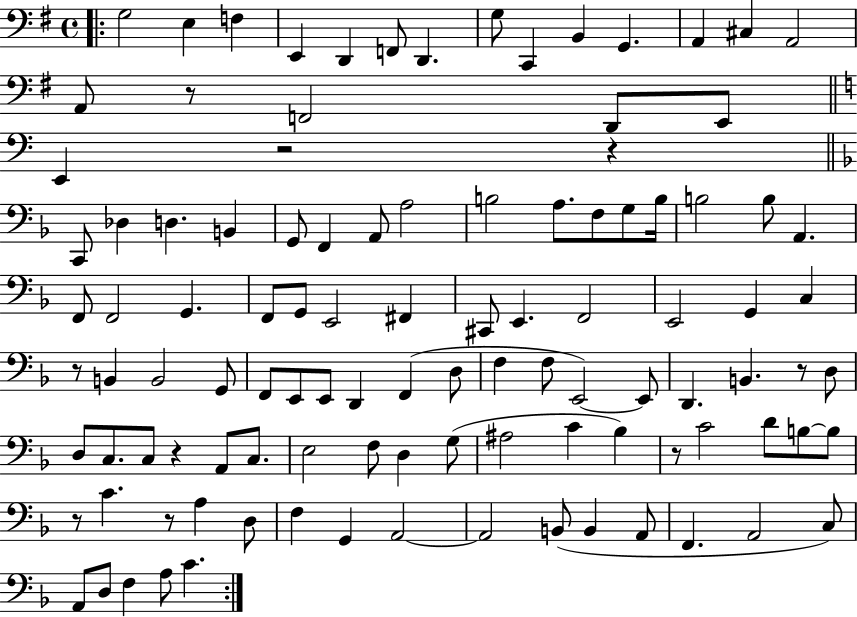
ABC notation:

X:1
T:
M:C
L:1/8
K:G clef=bass
|: G,4 E,2 =F,2 | E,,2 D,,2 =F,, D,,3 | G, C,,2 B,,2 G,,3 | A,,2 ^C,2 A,,4 |
A,, z =F,,4 D,, E,, ||
K:C clef=bass
E,,2 z4 z2 ||
K:F clef=bass
C,, _D,2 =D,3 =B,,2 | G,, F,,2 A,, A,4 | =B,4 A,3/2 F, G, =B,/2 | =B,4 =B, A,,3 |
F,, F,,4 G,,3 | F,, G,, E,,4 ^F,,2 | ^C,, E,,3 F,,4 | E,,4 G,,2 C,2 |
z =B,,2 =B,,4 G,, | F,, E,, E,, D,,2 (F,,2 D, | F,2 F, E,,4-) E,, | D,,3 =B,,3 z D, |
D, C,3/2 C, z2 A,, C,3/2 | E,4 F, D,2 (G, | ^A,4 C2 B,2) | z C4 D =B,- =B, |
z C3 z A,2 D, | F,2 G,,2 A,,4- | A,,4 (=B,, =B,,2 A,, | F,,3 A,,4 C,) |
A,, D, F,2 A, C3 :|